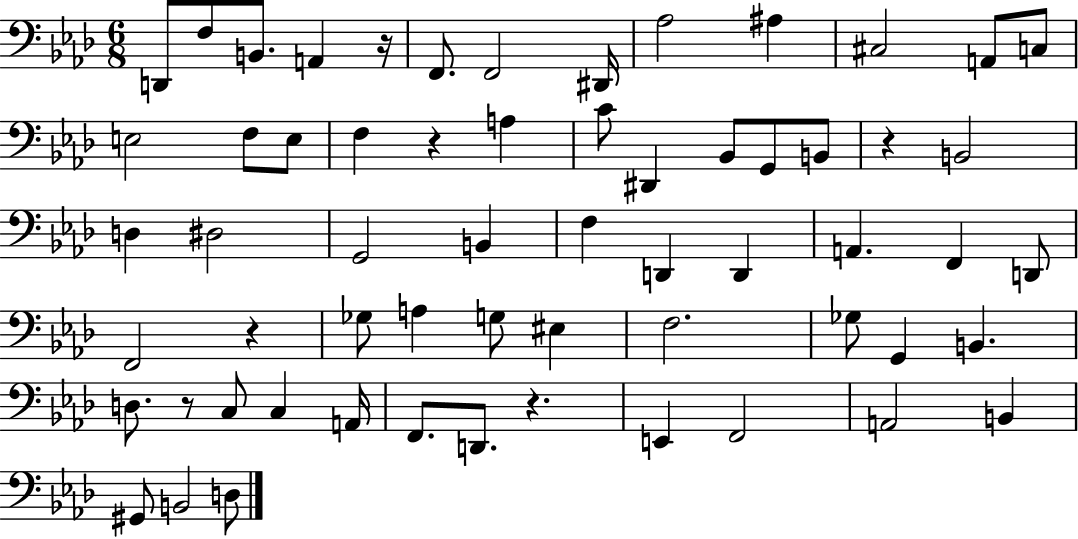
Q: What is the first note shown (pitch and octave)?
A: D2